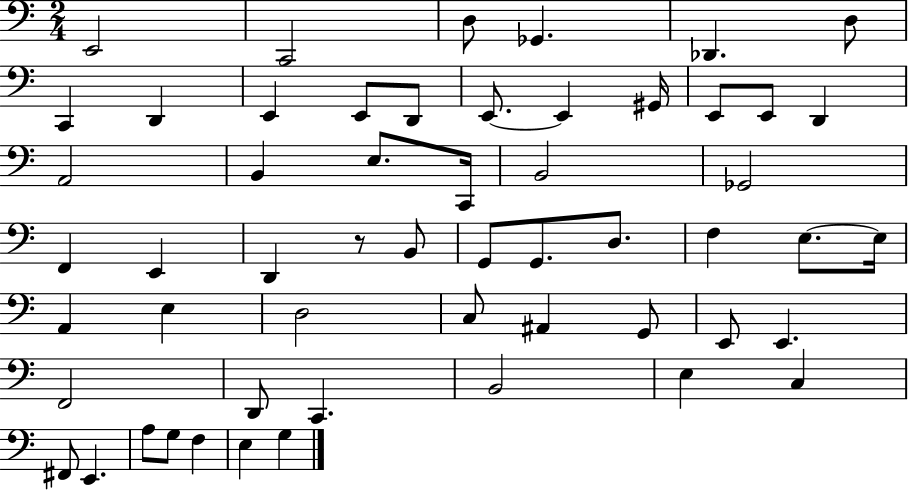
E2/h C2/h D3/e Gb2/q. Db2/q. D3/e C2/q D2/q E2/q E2/e D2/e E2/e. E2/q G#2/s E2/e E2/e D2/q A2/h B2/q E3/e. C2/s B2/h Gb2/h F2/q E2/q D2/q R/e B2/e G2/e G2/e. D3/e. F3/q E3/e. E3/s A2/q E3/q D3/h C3/e A#2/q G2/e E2/e E2/q. F2/h D2/e C2/q. B2/h E3/q C3/q F#2/e E2/q. A3/e G3/e F3/q E3/q G3/q